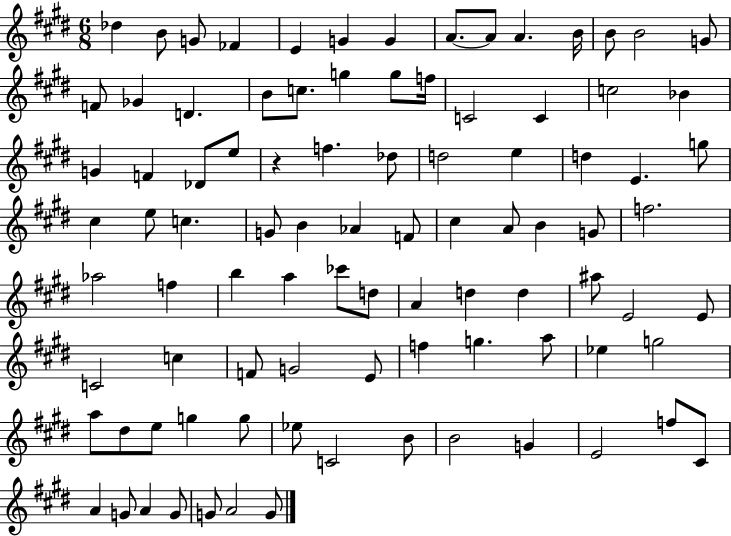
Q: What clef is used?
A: treble